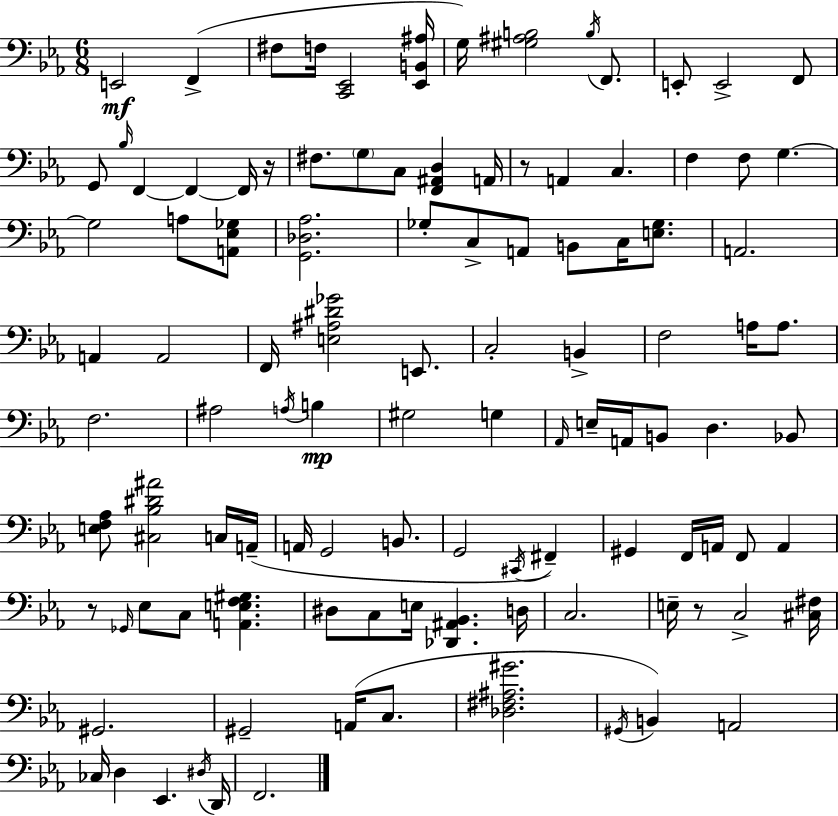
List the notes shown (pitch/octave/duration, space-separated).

E2/h F2/q F#3/e F3/s [C2,Eb2]/h [Eb2,B2,A#3]/s G3/s [G#3,A#3,B3]/h {B3/s} F2/e. E2/e E2/h F2/e G2/e {Bb3/s} F2/q F2/q F2/s R/s F#3/e. G3/e C3/e [F2,A#2,D3]/q A2/s R/e A2/q C3/q. F3/q F3/e G3/q. G3/h A3/e [A2,Eb3,Gb3]/e [G2,Db3,Ab3]/h. Gb3/e C3/e A2/e B2/e C3/s [E3,Gb3]/e. A2/h. A2/q A2/h F2/s [E3,A#3,D#4,Gb4]/h E2/e. C3/h B2/q F3/h A3/s A3/e. F3/h. A#3/h {A3/s} B3/q G#3/h G3/q {Ab2/s} E3/s A2/s B2/e D3/q. Bb2/e [E3,F3,Ab3]/e [C#3,Bb3,D#4,A#4]/h C3/s A2/s A2/s G2/h B2/e. G2/h {C#2/s} F#2/q G#2/q F2/s A2/s F2/e A2/q R/e {Gb2/s} Eb3/e C3/e [A2,E3,F3,G#3]/q. D#3/e C3/e E3/s [Db2,A#2,Bb2]/q. D3/s C3/h. E3/s R/e C3/h [C#3,F#3]/s G#2/h. G#2/h A2/s C3/e. [Db3,F#3,A#3,G#4]/h. {G#2/s} B2/q A2/h Cb3/s D3/q Eb2/q. {D#3/s} D2/s F2/h.